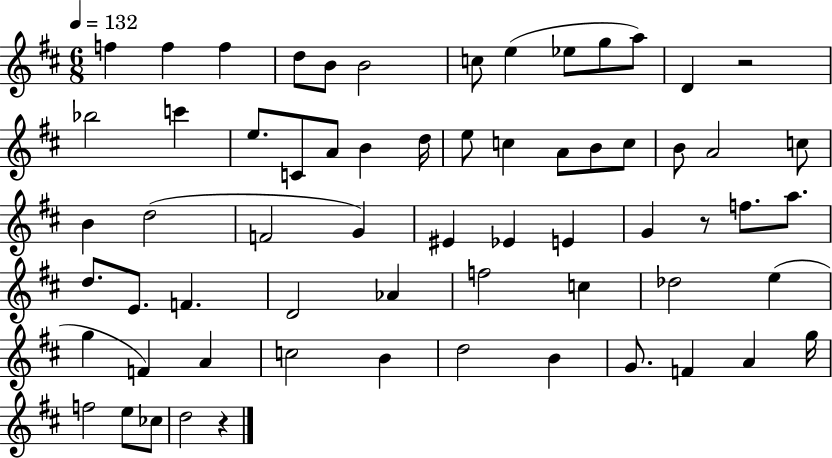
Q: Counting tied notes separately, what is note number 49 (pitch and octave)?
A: A4